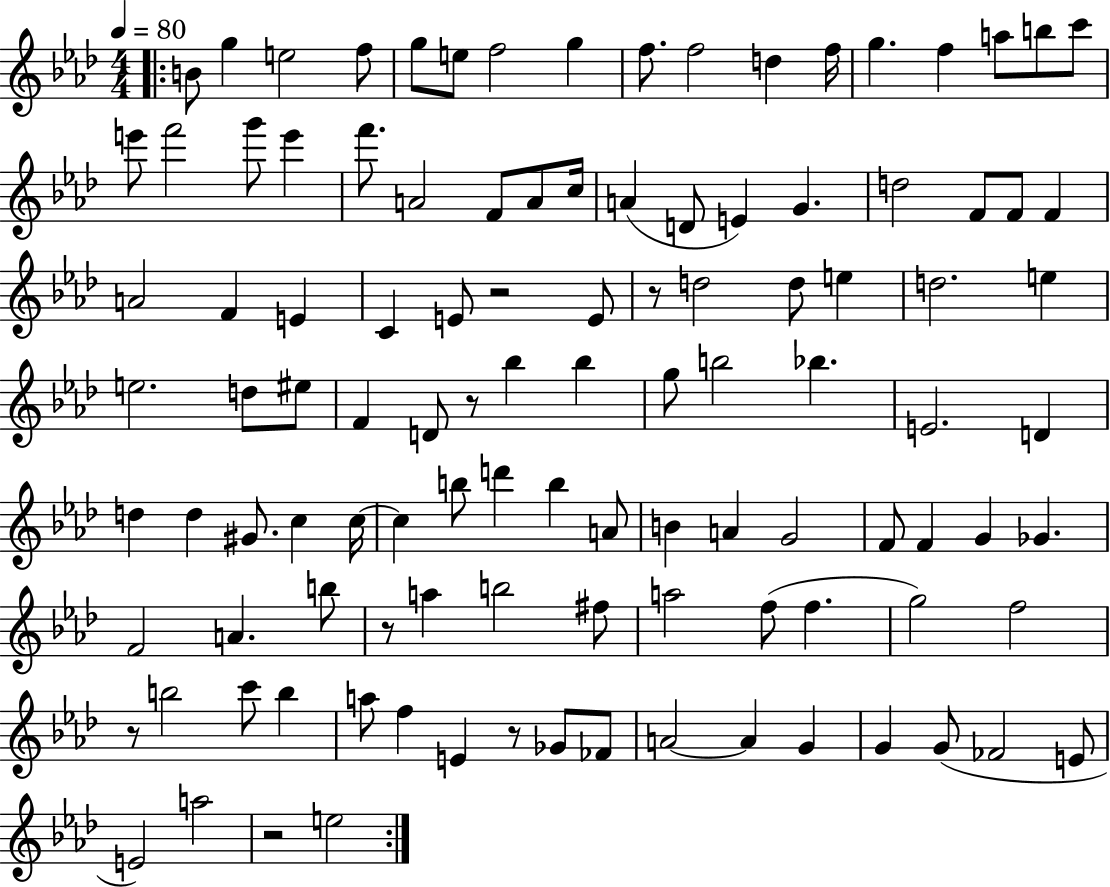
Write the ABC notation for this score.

X:1
T:
M:4/4
L:1/8
Q:1/4=80
K:Ab
|: =B g2 =e4 f | g =e f4 g2 | f3/2 f4 =d2 f/2 | g3 f2 =a =b c' |
=e' f'4 g' =e'2 | f'3/2 =A4 F =A c/2 | (=A2 =D =E2) G3 | =d4 F F F2 |
=A4 F2 =E2 | C2 =E z4 =E | z =d4 =d =e2 | =d6 =e2 |
=e6 =d ^e | F2 =D z b2 b2 | g =b4 _b3 | =E6 =D2 |
=d2 =d2 ^G3/2 c2 c/2- | c2 =b =d'2 =b2 =A | =B2 =A2 G4 | F F2 G2 _G3 |
F4 =A3 =b | z =a2 =b4 ^f | =a4 (f f3 | g4) f4 |
z =b4 c' =b2 | =a f2 =E2 z _G _F | =A4- =A2 G2 | G2 (G _F4 =E |
=E4) =a4 | z4 =e4 :|